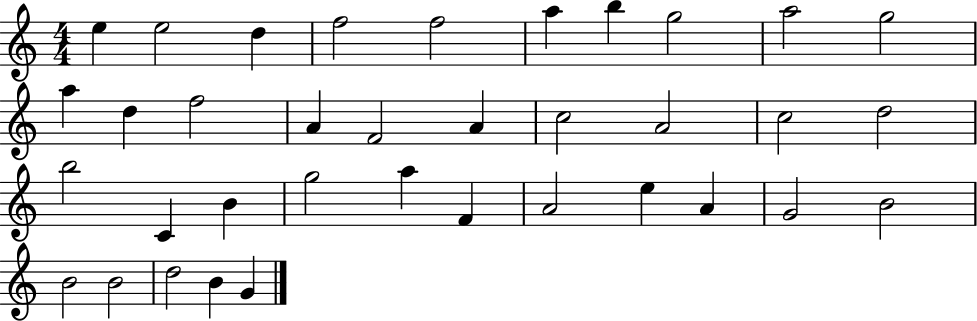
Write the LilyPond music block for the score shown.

{
  \clef treble
  \numericTimeSignature
  \time 4/4
  \key c \major
  e''4 e''2 d''4 | f''2 f''2 | a''4 b''4 g''2 | a''2 g''2 | \break a''4 d''4 f''2 | a'4 f'2 a'4 | c''2 a'2 | c''2 d''2 | \break b''2 c'4 b'4 | g''2 a''4 f'4 | a'2 e''4 a'4 | g'2 b'2 | \break b'2 b'2 | d''2 b'4 g'4 | \bar "|."
}